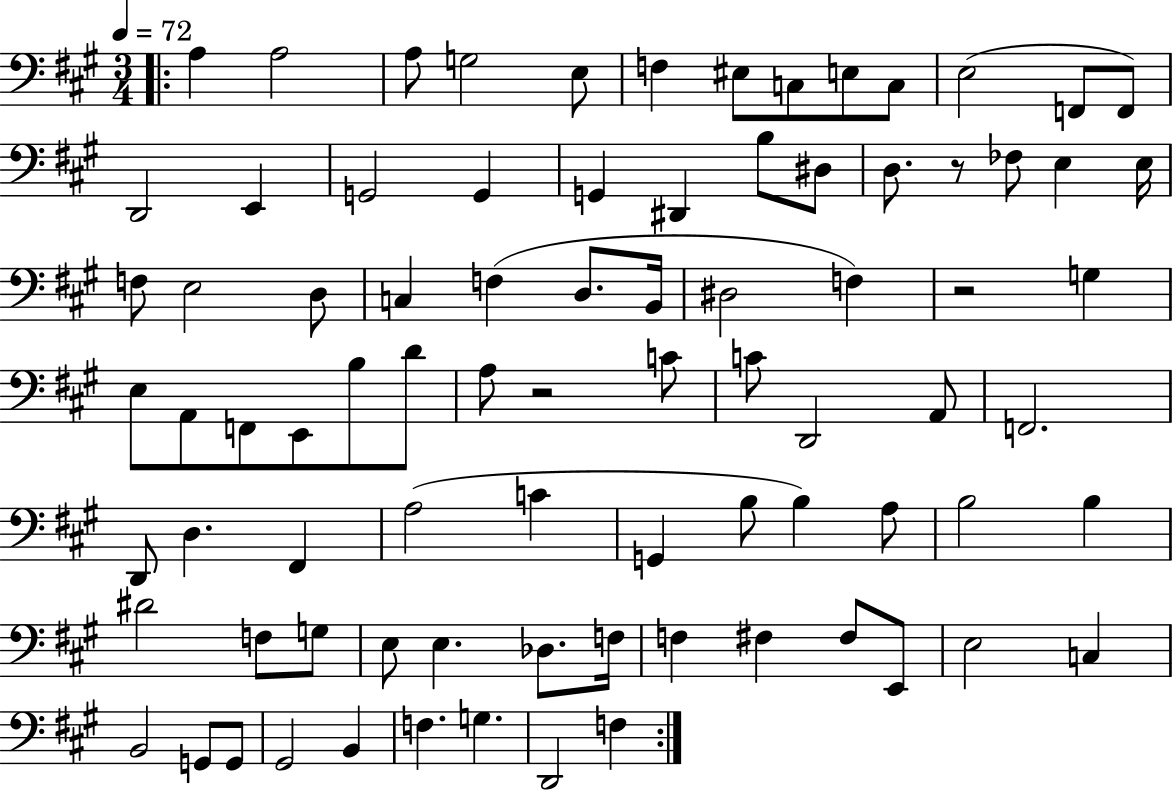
{
  \clef bass
  \numericTimeSignature
  \time 3/4
  \key a \major
  \tempo 4 = 72
  \repeat volta 2 { \bar ".|:" a4 a2 | a8 g2 e8 | f4 eis8 c8 e8 c8 | e2( f,8 f,8) | \break d,2 e,4 | g,2 g,4 | g,4 dis,4 b8 dis8 | d8. r8 fes8 e4 e16 | \break f8 e2 d8 | c4 f4( d8. b,16 | dis2 f4) | r2 g4 | \break e8 a,8 f,8 e,8 b8 d'8 | a8 r2 c'8 | c'8 d,2 a,8 | f,2. | \break d,8 d4. fis,4 | a2( c'4 | g,4 b8 b4) a8 | b2 b4 | \break dis'2 f8 g8 | e8 e4. des8. f16 | f4 fis4 fis8 e,8 | e2 c4 | \break b,2 g,8 g,8 | gis,2 b,4 | f4. g4. | d,2 f4 | \break }
}